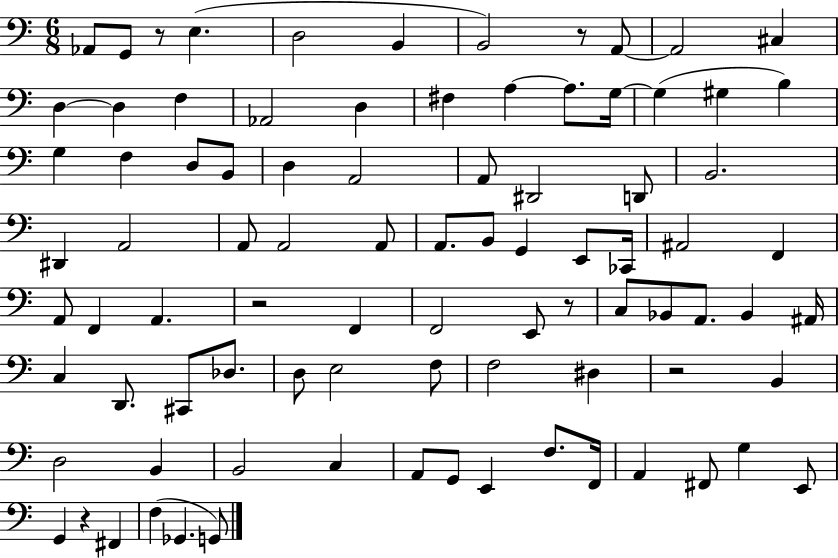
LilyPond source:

{
  \clef bass
  \numericTimeSignature
  \time 6/8
  \key c \major
  aes,8 g,8 r8 e4.( | d2 b,4 | b,2) r8 a,8~ | a,2 cis4 | \break d4~ d4 f4 | aes,2 d4 | fis4 a4~ a8. g16~ | g4( gis4 b4) | \break g4 f4 d8 b,8 | d4 a,2 | a,8 dis,2 d,8 | b,2. | \break dis,4 a,2 | a,8 a,2 a,8 | a,8. b,8 g,4 e,8 ces,16 | ais,2 f,4 | \break a,8 f,4 a,4. | r2 f,4 | f,2 e,8 r8 | c8 bes,8 a,8. bes,4 ais,16 | \break c4 d,8. cis,8 des8. | d8 e2 f8 | f2 dis4 | r2 b,4 | \break d2 b,4 | b,2 c4 | a,8 g,8 e,4 f8. f,16 | a,4 fis,8 g4 e,8 | \break g,4 r4 fis,4 | f4( ges,4. g,8) | \bar "|."
}